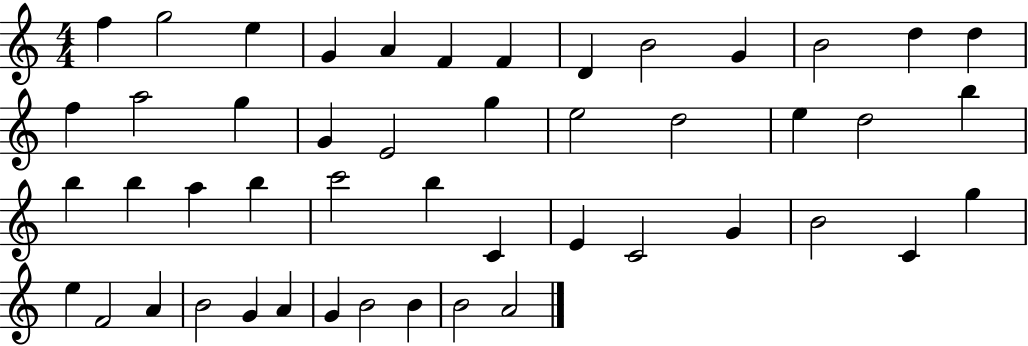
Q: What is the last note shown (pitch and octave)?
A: A4